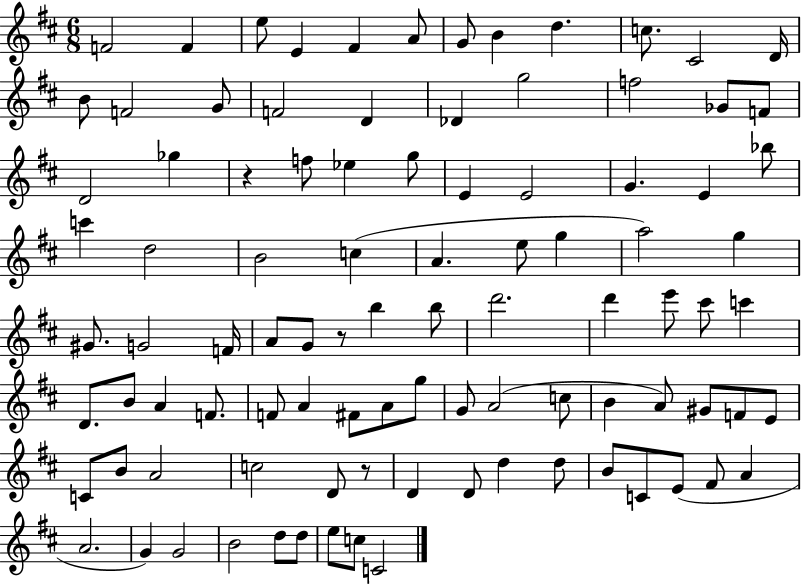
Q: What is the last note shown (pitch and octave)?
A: C4